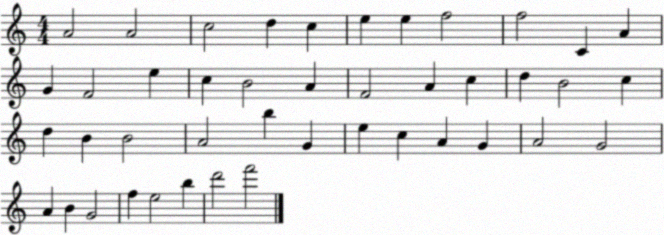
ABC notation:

X:1
T:
M:4/4
L:1/8
K:C
A4 A4 | c4 d2 c2 | e2 e2 f4 | f4 C2 A2 |
G2 F4 e2 | c2 B4 A2 | F4 A2 c2 | d2 B4 c2 |
d2 B2 B4 | A4 b2 G2 | e2 c2 A2 G2 | A4 G4 |
A2 B2 G4 | f2 e4 b2 | d'4 f'4 |]